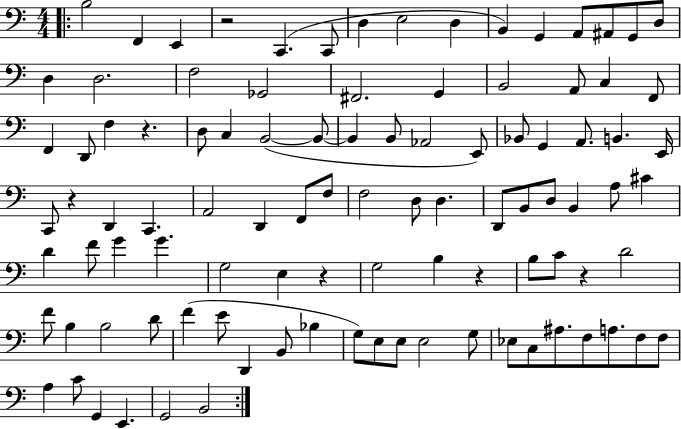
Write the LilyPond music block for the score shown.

{
  \clef bass
  \numericTimeSignature
  \time 4/4
  \key c \major
  \repeat volta 2 { \bar ".|:" b2 f,4 e,4 | r2 c,4.( c,8 | d4 e2 d4 | b,4) g,4 a,8 ais,8 g,8 d8 | \break d4 d2. | f2 ges,2 | fis,2. g,4 | b,2 a,8 c4 f,8 | \break f,4 d,8 f4 r4. | d8 c4 b,2~( b,8~ | b,4 b,8 aes,2 e,8) | bes,8 g,4 a,8. b,4. e,16 | \break c,8 r4 d,4 c,4. | a,2 d,4 f,8 f8 | f2 d8 d4. | d,8 b,8 d8 b,4 a8 cis'4 | \break d'4 f'8 g'4 g'4. | g2 e4 r4 | g2 b4 r4 | b8 c'8 r4 d'2 | \break f'8 b4 b2 d'8 | f'4( e'8 d,4 b,8 bes4 | g8) e8 e8 e2 g8 | ees8 c8 ais8. f8 a8. f8 f8 | \break a4 c'8 g,4 e,4. | g,2 b,2 | }
}